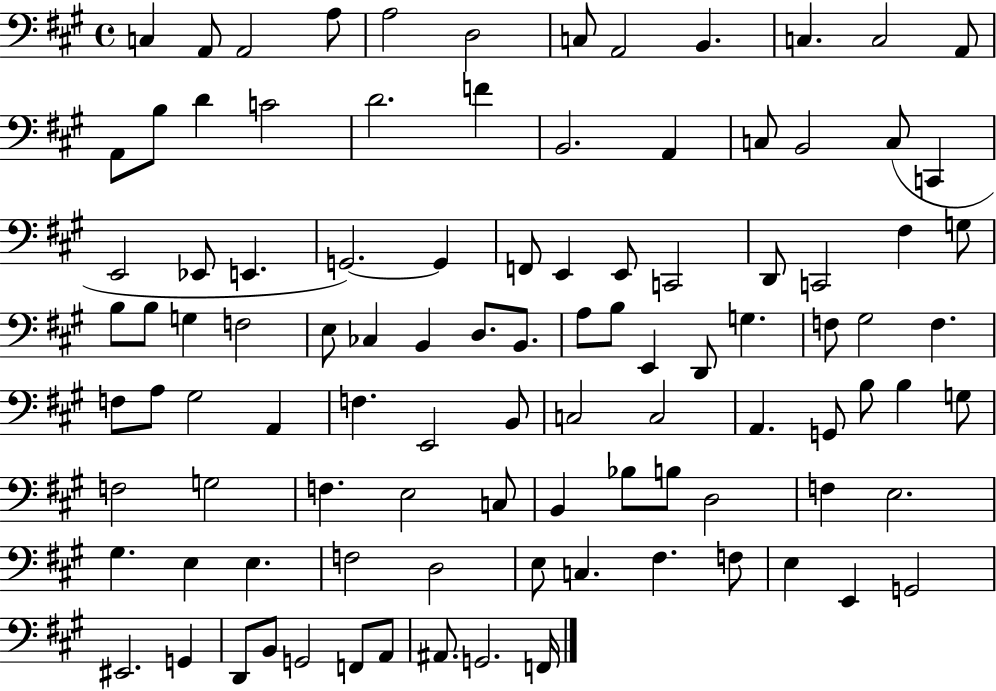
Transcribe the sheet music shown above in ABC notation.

X:1
T:
M:C
L:1/8
K:A clef=bass
=C,2 A,, A,,4 A, | A,4 D,4 | =C, A,,4 B,,3 | =C,3 =C,4 A,, |
A,, B, D2 =C4 | D6 =F2 | B,,6 A,,2 | =C, B,,4 (=C, =C,,2 |
E,,4 _E,, =E,,3 | =G,,6-) =G,,2 | =F,, E,,2 E,, =C,,4 | D,, =C,,4 F,2 =G, |
B, B, =G,2 =F,4 | E, _C,2 B,,2 D,3/2 B,,3/2 | A, B, E,,2 D,, =G,3 | =F, G,4 =F,3 |
=F, A, G,4 A,,2 | =F,3 E,,4 B,, | =C,4 =C,4 | A,,3 =G,, B, B,2 =G, |
=F,4 =G,4 | =F,3 E,4 =C, | B,,2 _B, =B, D,4 | =F,2 E,6 |
G,3 E,2 E,3 | =F,4 D,4 | E, =C,3 F,3 =F, | E,2 E,,2 =G,,4 |
^E,,6 =G,,2 | D,, B,, =G,,4 =F,, A,, | ^A,,3/2 =G,,6 =F,,/2 |]